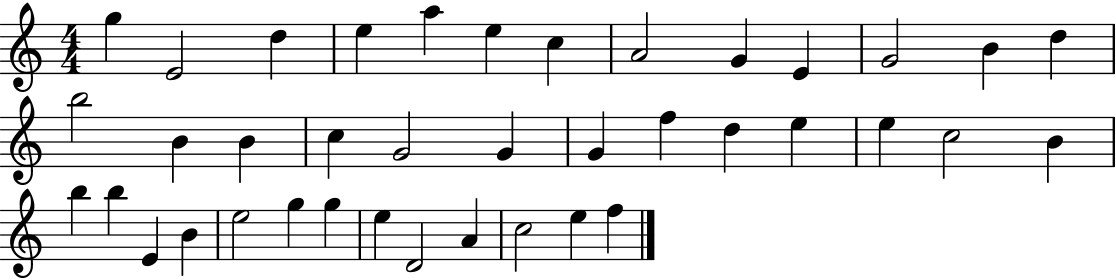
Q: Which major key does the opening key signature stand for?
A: C major